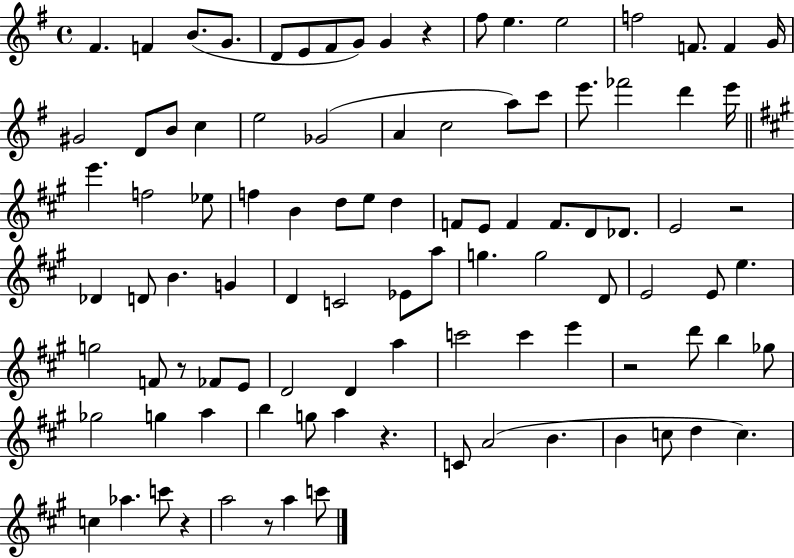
{
  \clef treble
  \time 4/4
  \defaultTimeSignature
  \key g \major
  fis'4. f'4 b'8.( g'8. | d'8 e'8 fis'8 g'8) g'4 r4 | fis''8 e''4. e''2 | f''2 f'8. f'4 g'16 | \break gis'2 d'8 b'8 c''4 | e''2 ges'2( | a'4 c''2 a''8) c'''8 | e'''8. fes'''2 d'''4 e'''16 | \break \bar "||" \break \key a \major e'''4. f''2 ees''8 | f''4 b'4 d''8 e''8 d''4 | f'8 e'8 f'4 f'8. d'8 des'8. | e'2 r2 | \break des'4 d'8 b'4. g'4 | d'4 c'2 ees'8 a''8 | g''4. g''2 d'8 | e'2 e'8 e''4. | \break g''2 f'8 r8 fes'8 e'8 | d'2 d'4 a''4 | c'''2 c'''4 e'''4 | r2 d'''8 b''4 ges''8 | \break ges''2 g''4 a''4 | b''4 g''8 a''4 r4. | c'8 a'2( b'4. | b'4 c''8 d''4 c''4.) | \break c''4 aes''4. c'''8 r4 | a''2 r8 a''4 c'''8 | \bar "|."
}